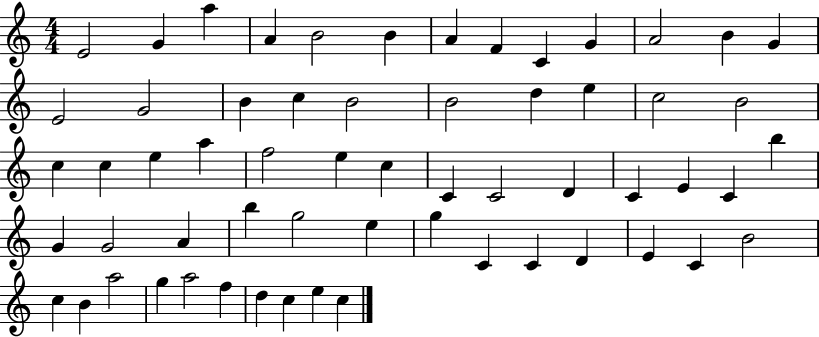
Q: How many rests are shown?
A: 0